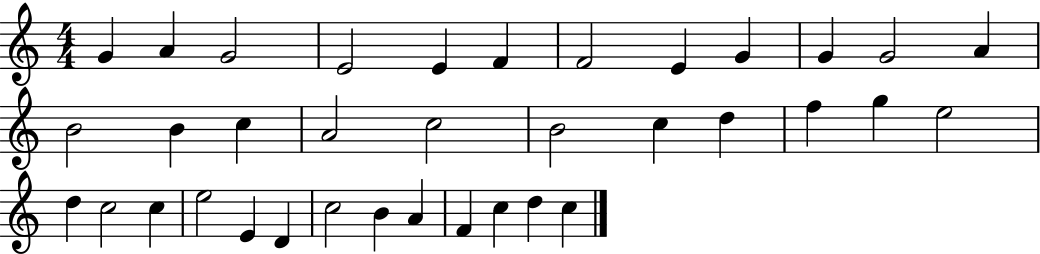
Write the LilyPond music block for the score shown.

{
  \clef treble
  \numericTimeSignature
  \time 4/4
  \key c \major
  g'4 a'4 g'2 | e'2 e'4 f'4 | f'2 e'4 g'4 | g'4 g'2 a'4 | \break b'2 b'4 c''4 | a'2 c''2 | b'2 c''4 d''4 | f''4 g''4 e''2 | \break d''4 c''2 c''4 | e''2 e'4 d'4 | c''2 b'4 a'4 | f'4 c''4 d''4 c''4 | \break \bar "|."
}